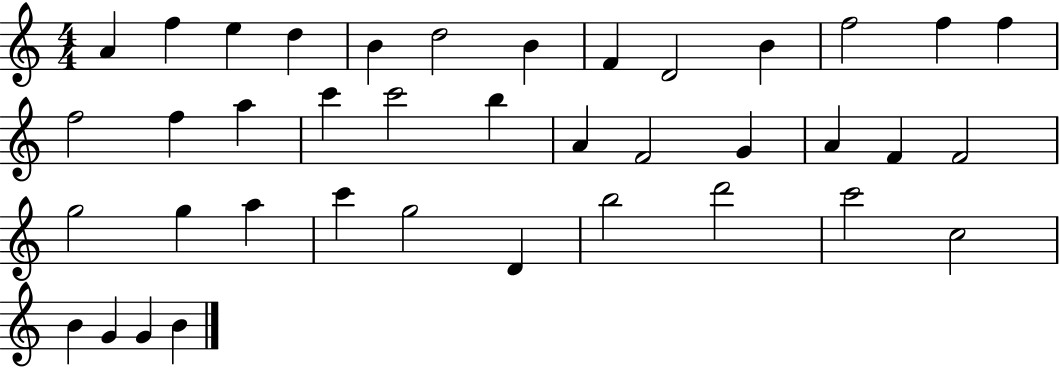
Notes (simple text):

A4/q F5/q E5/q D5/q B4/q D5/h B4/q F4/q D4/h B4/q F5/h F5/q F5/q F5/h F5/q A5/q C6/q C6/h B5/q A4/q F4/h G4/q A4/q F4/q F4/h G5/h G5/q A5/q C6/q G5/h D4/q B5/h D6/h C6/h C5/h B4/q G4/q G4/q B4/q